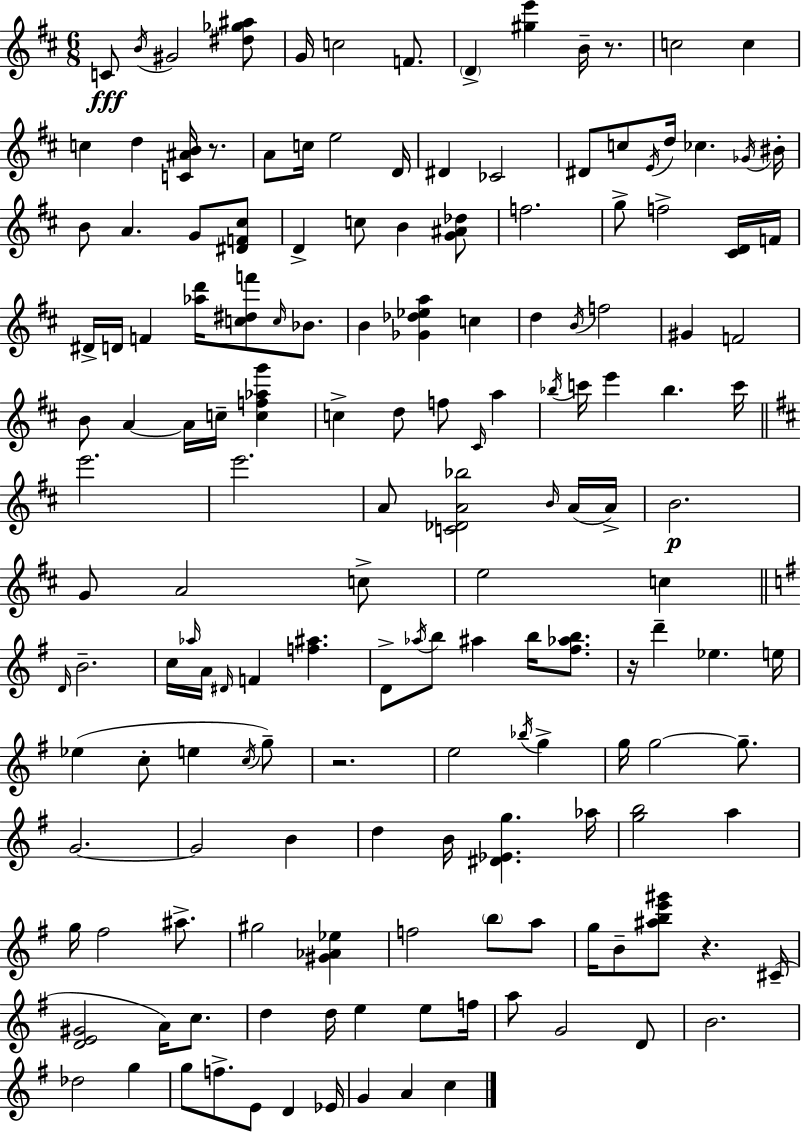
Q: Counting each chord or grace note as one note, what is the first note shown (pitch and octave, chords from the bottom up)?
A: C4